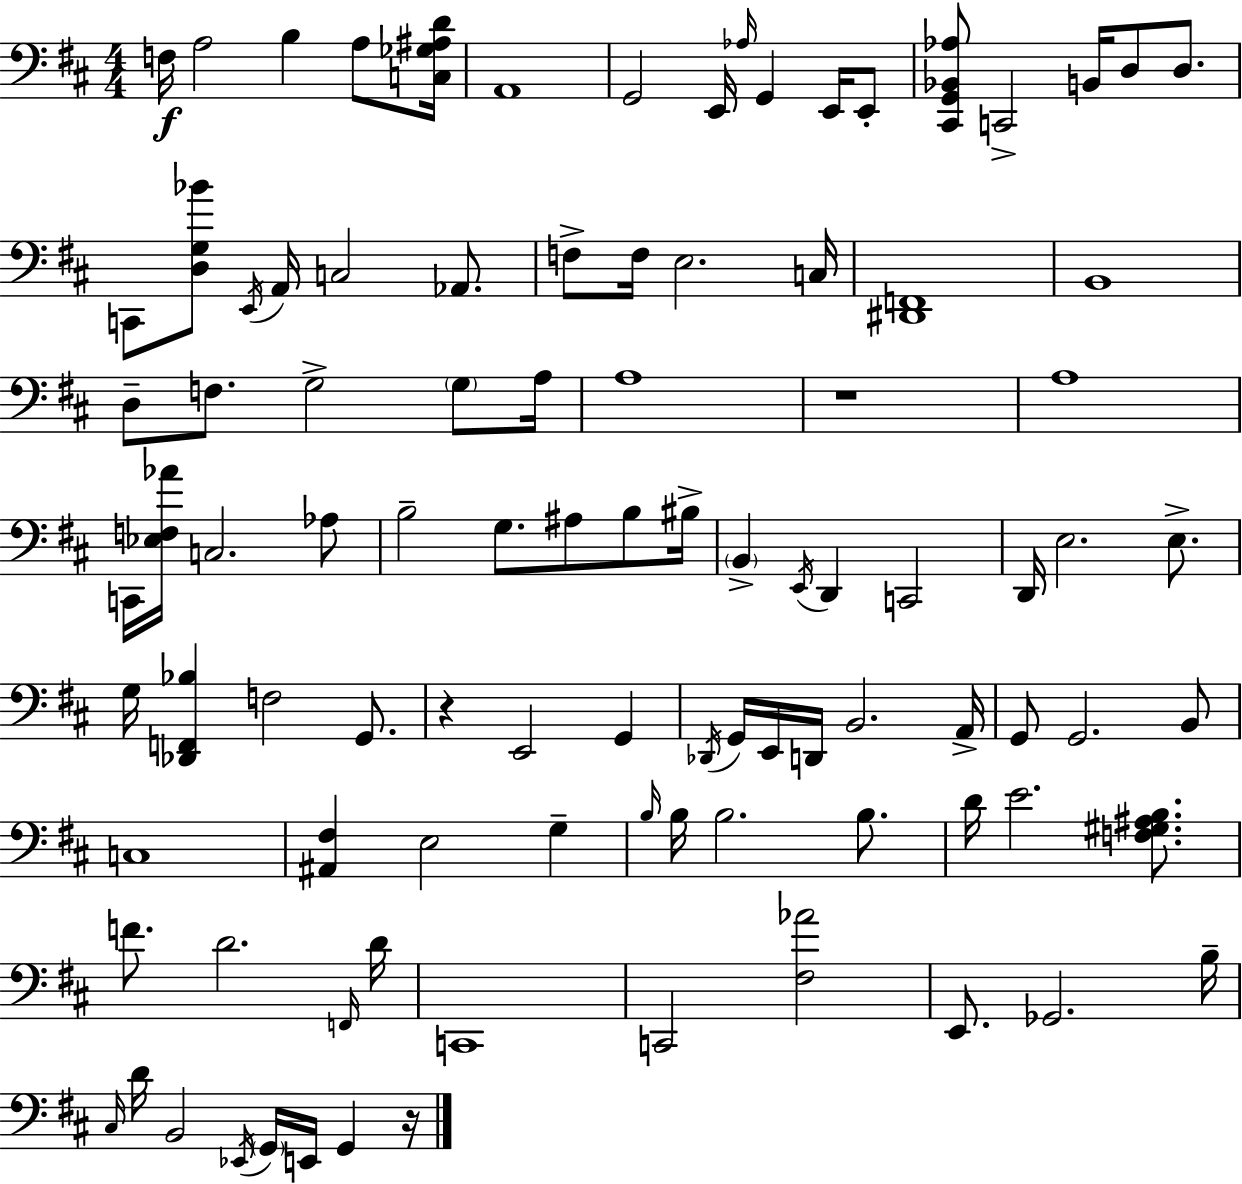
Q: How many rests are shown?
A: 3